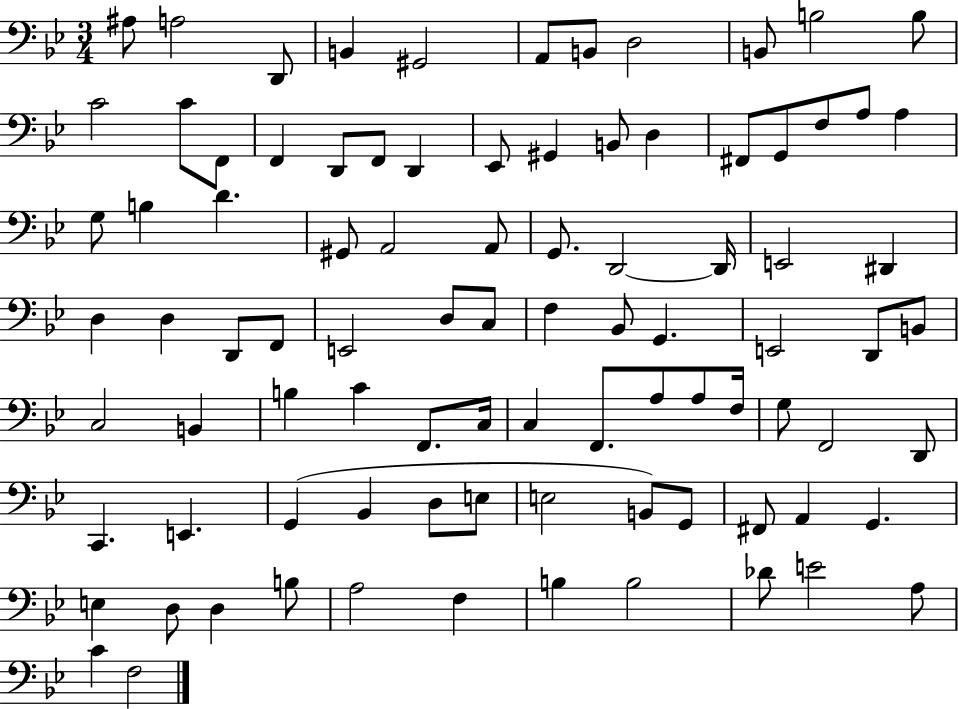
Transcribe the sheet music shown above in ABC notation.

X:1
T:
M:3/4
L:1/8
K:Bb clef=bass
^A, =A,4 D,, | =B,,2 ^G,,4 | A,, =B,, D,4 | =B,, =B,4 =B, |
C4 C F,, | F,,2 D,, F,, D,,2 | E,, ^G,,2 =B,, D,2 | ^F,, G,, =F, A, A,2 |
G, =B,2 D3 | ^G,, A,,4 A,, | G,,3/2 D,,4- D,,/2 | =E,,4 ^D,,2 |
D,2 D,2 D,, F,, | =E,,4 D, C, | F,2 B,, G,,3 | =E,,4 D,, =B,, |
C,4 =B,,2 | =B,2 C2 F,,3/2 C,/2 | C,2 F,,3/2 A, A, F,/2 | G, F,,4 D,, |
C,,3 =E,,3 | (G,,2 B,,2 D, =E, | =E,4 =B,,) G,, | ^F,, A,,2 G,,3 |
=E,2 D, D,2 =B, | A,4 F,2 | =B,2 =B,4 | _D =E4 A, |
C2 F,4 |]